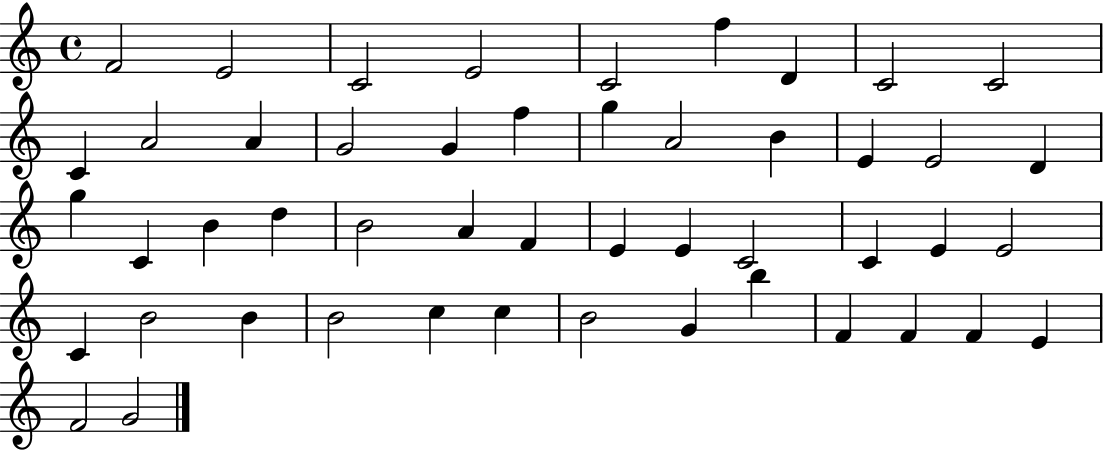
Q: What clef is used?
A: treble